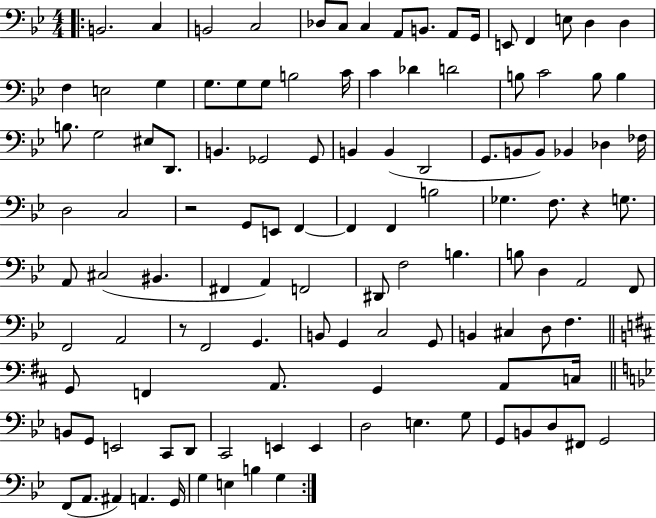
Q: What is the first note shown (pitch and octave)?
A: B2